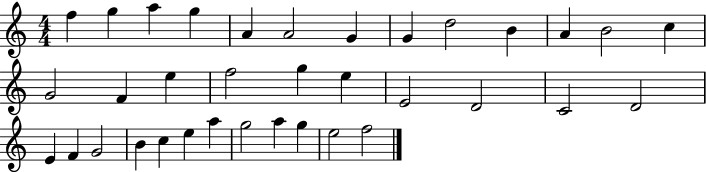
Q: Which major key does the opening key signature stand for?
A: C major